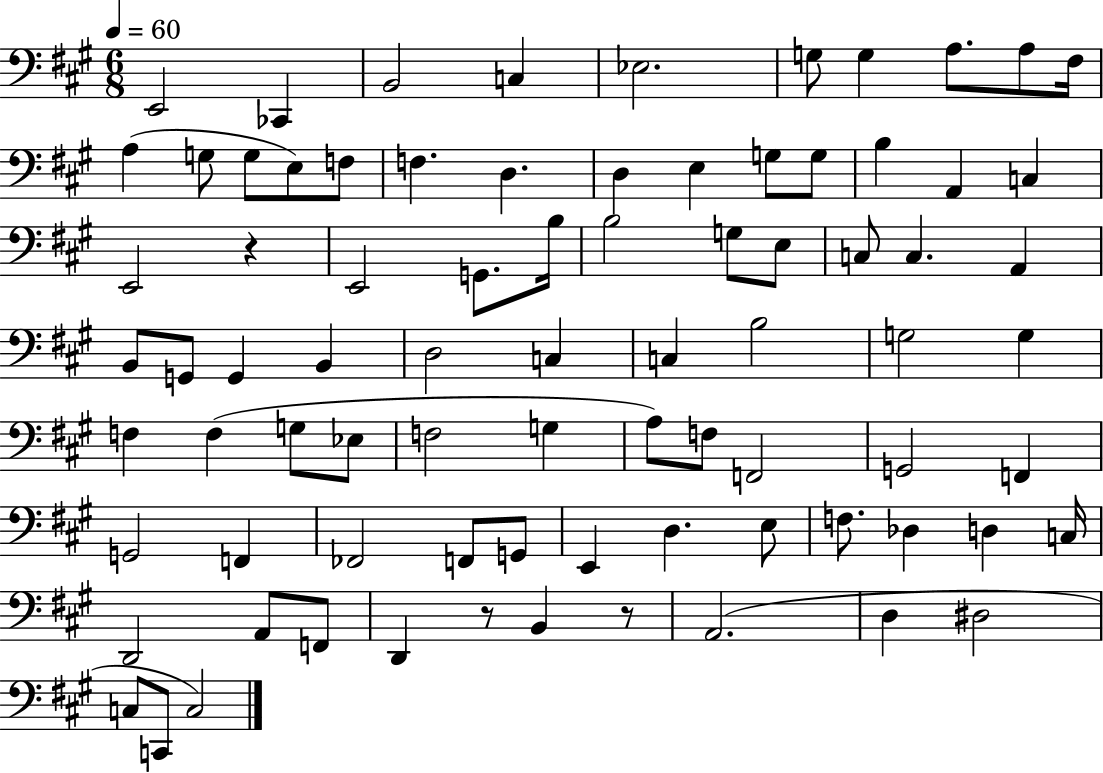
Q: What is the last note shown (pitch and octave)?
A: C3